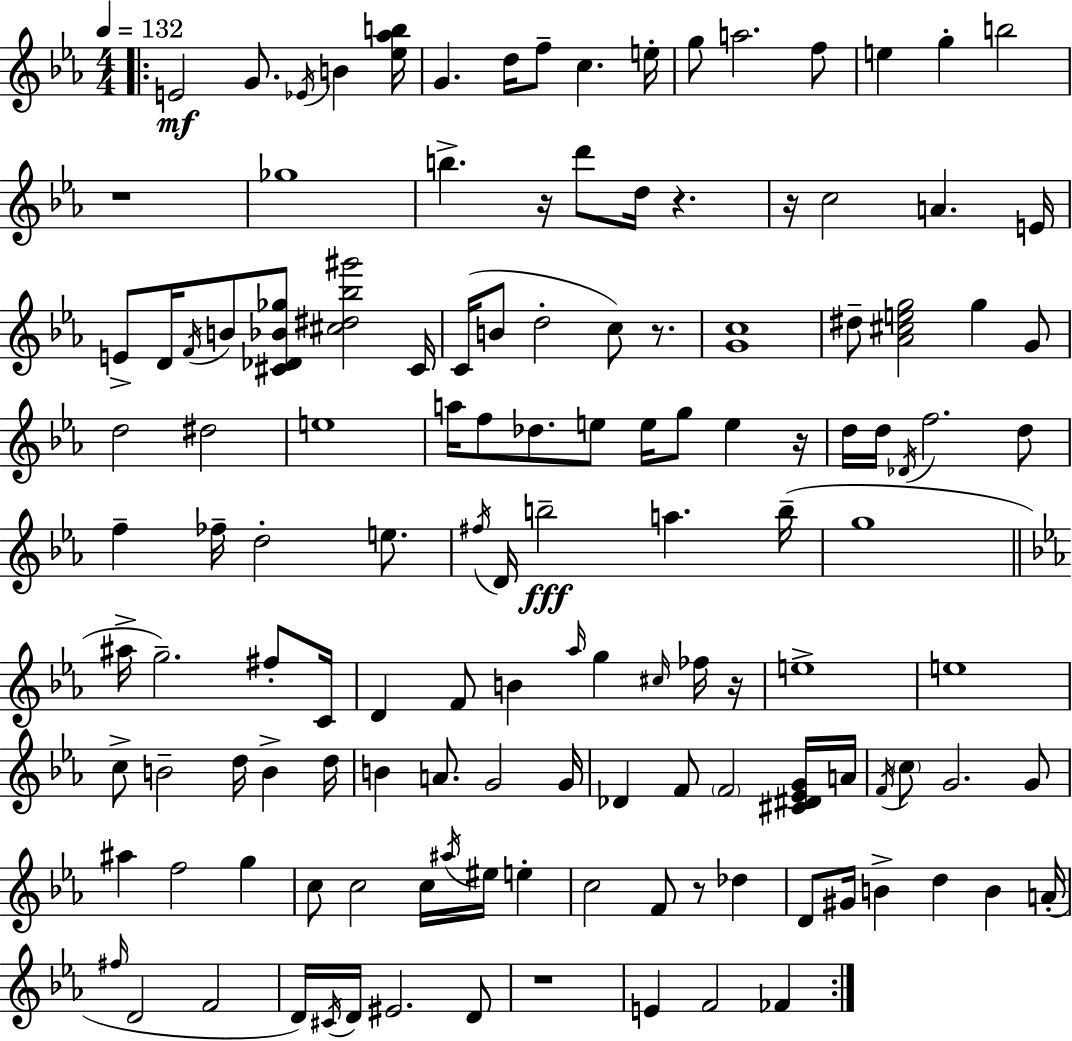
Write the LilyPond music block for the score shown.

{
  \clef treble
  \numericTimeSignature
  \time 4/4
  \key ees \major
  \tempo 4 = 132
  \repeat volta 2 { \bar ".|:" e'2\mf g'8. \acciaccatura { ees'16 } b'4 <ees'' aes'' b''>16 | g'4. d''16 f''8-- c''4. e''16-. | g''8 a''2. f''8 | e''4 g''4-. b''2 | \break r1 | ges''1 | b''4.-> r16 d'''8 d''16 r4. | r16 c''2 a'4. e'16 | \break e'8-> d'16 \acciaccatura { f'16 } b'8 <cis' des' bes' ges''>8 <cis'' dis'' bes'' gis'''>2 cis'16 | c'16( b'8 d''2-. c''8) r8. | <g' c''>1 | dis''8-- <aes' cis'' e'' g''>2 g''4 g'8 | \break d''2 dis''2 | e''1 | a''16 f''8 des''8. e''8 e''16 g''8 e''4 r16 | d''16 d''16 \acciaccatura { des'16 } f''2. d''8 | \break f''4-- fes''16-- d''2-. e''8. | \acciaccatura { fis''16 } d'16 b''2--\fff a''4. b''16--( | g''1 | \bar "||" \break \key ees \major ais''16-> g''2.--) fis''8-. c'16 | d'4 f'8 b'4 \grace { aes''16 } g''4 \grace { cis''16 } fes''16 r16 | e''1-> | e''1 | \break c''8-> b'2-- d''16 b'4-> d''16 | b'4 a'8. g'2 g'16 | des'4 f'8 \parenthesize f'2 <cis' dis' ees' g'>16 a'16 | \acciaccatura { f'16 } \parenthesize c''8 g'2. g'8 | \break ais''4 f''2 g''4 | c''8 c''2 c''16 \acciaccatura { ais''16 } eis''16 e''4-. | c''2 f'8 r8 des''4 | d'8 gis'16 b'4-> d''4 b'4 a'16-.( | \break \grace { fis''16 } d'2 f'2 | d'16) \acciaccatura { cis'16 } d'16 eis'2. d'8 | r1 | e'4 f'2 fes'4 | \break }
}